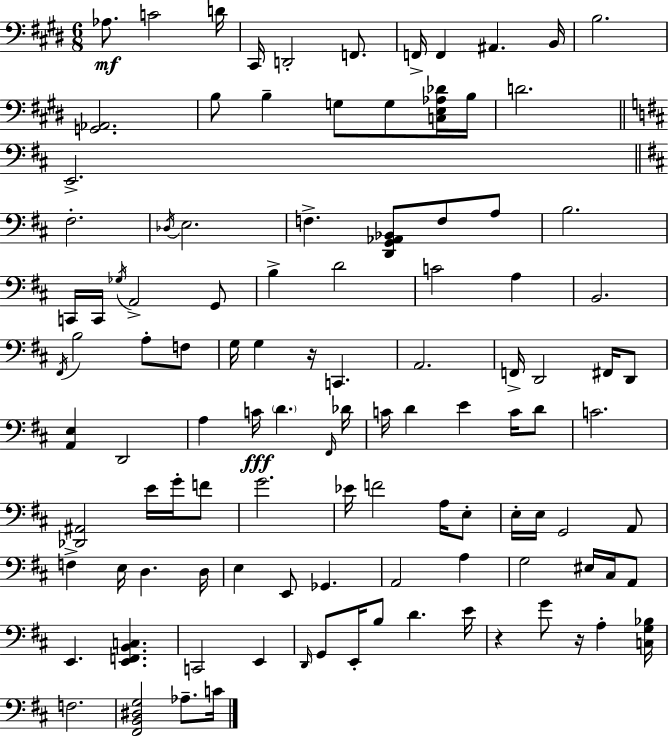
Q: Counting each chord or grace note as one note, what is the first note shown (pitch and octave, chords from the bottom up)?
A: Ab3